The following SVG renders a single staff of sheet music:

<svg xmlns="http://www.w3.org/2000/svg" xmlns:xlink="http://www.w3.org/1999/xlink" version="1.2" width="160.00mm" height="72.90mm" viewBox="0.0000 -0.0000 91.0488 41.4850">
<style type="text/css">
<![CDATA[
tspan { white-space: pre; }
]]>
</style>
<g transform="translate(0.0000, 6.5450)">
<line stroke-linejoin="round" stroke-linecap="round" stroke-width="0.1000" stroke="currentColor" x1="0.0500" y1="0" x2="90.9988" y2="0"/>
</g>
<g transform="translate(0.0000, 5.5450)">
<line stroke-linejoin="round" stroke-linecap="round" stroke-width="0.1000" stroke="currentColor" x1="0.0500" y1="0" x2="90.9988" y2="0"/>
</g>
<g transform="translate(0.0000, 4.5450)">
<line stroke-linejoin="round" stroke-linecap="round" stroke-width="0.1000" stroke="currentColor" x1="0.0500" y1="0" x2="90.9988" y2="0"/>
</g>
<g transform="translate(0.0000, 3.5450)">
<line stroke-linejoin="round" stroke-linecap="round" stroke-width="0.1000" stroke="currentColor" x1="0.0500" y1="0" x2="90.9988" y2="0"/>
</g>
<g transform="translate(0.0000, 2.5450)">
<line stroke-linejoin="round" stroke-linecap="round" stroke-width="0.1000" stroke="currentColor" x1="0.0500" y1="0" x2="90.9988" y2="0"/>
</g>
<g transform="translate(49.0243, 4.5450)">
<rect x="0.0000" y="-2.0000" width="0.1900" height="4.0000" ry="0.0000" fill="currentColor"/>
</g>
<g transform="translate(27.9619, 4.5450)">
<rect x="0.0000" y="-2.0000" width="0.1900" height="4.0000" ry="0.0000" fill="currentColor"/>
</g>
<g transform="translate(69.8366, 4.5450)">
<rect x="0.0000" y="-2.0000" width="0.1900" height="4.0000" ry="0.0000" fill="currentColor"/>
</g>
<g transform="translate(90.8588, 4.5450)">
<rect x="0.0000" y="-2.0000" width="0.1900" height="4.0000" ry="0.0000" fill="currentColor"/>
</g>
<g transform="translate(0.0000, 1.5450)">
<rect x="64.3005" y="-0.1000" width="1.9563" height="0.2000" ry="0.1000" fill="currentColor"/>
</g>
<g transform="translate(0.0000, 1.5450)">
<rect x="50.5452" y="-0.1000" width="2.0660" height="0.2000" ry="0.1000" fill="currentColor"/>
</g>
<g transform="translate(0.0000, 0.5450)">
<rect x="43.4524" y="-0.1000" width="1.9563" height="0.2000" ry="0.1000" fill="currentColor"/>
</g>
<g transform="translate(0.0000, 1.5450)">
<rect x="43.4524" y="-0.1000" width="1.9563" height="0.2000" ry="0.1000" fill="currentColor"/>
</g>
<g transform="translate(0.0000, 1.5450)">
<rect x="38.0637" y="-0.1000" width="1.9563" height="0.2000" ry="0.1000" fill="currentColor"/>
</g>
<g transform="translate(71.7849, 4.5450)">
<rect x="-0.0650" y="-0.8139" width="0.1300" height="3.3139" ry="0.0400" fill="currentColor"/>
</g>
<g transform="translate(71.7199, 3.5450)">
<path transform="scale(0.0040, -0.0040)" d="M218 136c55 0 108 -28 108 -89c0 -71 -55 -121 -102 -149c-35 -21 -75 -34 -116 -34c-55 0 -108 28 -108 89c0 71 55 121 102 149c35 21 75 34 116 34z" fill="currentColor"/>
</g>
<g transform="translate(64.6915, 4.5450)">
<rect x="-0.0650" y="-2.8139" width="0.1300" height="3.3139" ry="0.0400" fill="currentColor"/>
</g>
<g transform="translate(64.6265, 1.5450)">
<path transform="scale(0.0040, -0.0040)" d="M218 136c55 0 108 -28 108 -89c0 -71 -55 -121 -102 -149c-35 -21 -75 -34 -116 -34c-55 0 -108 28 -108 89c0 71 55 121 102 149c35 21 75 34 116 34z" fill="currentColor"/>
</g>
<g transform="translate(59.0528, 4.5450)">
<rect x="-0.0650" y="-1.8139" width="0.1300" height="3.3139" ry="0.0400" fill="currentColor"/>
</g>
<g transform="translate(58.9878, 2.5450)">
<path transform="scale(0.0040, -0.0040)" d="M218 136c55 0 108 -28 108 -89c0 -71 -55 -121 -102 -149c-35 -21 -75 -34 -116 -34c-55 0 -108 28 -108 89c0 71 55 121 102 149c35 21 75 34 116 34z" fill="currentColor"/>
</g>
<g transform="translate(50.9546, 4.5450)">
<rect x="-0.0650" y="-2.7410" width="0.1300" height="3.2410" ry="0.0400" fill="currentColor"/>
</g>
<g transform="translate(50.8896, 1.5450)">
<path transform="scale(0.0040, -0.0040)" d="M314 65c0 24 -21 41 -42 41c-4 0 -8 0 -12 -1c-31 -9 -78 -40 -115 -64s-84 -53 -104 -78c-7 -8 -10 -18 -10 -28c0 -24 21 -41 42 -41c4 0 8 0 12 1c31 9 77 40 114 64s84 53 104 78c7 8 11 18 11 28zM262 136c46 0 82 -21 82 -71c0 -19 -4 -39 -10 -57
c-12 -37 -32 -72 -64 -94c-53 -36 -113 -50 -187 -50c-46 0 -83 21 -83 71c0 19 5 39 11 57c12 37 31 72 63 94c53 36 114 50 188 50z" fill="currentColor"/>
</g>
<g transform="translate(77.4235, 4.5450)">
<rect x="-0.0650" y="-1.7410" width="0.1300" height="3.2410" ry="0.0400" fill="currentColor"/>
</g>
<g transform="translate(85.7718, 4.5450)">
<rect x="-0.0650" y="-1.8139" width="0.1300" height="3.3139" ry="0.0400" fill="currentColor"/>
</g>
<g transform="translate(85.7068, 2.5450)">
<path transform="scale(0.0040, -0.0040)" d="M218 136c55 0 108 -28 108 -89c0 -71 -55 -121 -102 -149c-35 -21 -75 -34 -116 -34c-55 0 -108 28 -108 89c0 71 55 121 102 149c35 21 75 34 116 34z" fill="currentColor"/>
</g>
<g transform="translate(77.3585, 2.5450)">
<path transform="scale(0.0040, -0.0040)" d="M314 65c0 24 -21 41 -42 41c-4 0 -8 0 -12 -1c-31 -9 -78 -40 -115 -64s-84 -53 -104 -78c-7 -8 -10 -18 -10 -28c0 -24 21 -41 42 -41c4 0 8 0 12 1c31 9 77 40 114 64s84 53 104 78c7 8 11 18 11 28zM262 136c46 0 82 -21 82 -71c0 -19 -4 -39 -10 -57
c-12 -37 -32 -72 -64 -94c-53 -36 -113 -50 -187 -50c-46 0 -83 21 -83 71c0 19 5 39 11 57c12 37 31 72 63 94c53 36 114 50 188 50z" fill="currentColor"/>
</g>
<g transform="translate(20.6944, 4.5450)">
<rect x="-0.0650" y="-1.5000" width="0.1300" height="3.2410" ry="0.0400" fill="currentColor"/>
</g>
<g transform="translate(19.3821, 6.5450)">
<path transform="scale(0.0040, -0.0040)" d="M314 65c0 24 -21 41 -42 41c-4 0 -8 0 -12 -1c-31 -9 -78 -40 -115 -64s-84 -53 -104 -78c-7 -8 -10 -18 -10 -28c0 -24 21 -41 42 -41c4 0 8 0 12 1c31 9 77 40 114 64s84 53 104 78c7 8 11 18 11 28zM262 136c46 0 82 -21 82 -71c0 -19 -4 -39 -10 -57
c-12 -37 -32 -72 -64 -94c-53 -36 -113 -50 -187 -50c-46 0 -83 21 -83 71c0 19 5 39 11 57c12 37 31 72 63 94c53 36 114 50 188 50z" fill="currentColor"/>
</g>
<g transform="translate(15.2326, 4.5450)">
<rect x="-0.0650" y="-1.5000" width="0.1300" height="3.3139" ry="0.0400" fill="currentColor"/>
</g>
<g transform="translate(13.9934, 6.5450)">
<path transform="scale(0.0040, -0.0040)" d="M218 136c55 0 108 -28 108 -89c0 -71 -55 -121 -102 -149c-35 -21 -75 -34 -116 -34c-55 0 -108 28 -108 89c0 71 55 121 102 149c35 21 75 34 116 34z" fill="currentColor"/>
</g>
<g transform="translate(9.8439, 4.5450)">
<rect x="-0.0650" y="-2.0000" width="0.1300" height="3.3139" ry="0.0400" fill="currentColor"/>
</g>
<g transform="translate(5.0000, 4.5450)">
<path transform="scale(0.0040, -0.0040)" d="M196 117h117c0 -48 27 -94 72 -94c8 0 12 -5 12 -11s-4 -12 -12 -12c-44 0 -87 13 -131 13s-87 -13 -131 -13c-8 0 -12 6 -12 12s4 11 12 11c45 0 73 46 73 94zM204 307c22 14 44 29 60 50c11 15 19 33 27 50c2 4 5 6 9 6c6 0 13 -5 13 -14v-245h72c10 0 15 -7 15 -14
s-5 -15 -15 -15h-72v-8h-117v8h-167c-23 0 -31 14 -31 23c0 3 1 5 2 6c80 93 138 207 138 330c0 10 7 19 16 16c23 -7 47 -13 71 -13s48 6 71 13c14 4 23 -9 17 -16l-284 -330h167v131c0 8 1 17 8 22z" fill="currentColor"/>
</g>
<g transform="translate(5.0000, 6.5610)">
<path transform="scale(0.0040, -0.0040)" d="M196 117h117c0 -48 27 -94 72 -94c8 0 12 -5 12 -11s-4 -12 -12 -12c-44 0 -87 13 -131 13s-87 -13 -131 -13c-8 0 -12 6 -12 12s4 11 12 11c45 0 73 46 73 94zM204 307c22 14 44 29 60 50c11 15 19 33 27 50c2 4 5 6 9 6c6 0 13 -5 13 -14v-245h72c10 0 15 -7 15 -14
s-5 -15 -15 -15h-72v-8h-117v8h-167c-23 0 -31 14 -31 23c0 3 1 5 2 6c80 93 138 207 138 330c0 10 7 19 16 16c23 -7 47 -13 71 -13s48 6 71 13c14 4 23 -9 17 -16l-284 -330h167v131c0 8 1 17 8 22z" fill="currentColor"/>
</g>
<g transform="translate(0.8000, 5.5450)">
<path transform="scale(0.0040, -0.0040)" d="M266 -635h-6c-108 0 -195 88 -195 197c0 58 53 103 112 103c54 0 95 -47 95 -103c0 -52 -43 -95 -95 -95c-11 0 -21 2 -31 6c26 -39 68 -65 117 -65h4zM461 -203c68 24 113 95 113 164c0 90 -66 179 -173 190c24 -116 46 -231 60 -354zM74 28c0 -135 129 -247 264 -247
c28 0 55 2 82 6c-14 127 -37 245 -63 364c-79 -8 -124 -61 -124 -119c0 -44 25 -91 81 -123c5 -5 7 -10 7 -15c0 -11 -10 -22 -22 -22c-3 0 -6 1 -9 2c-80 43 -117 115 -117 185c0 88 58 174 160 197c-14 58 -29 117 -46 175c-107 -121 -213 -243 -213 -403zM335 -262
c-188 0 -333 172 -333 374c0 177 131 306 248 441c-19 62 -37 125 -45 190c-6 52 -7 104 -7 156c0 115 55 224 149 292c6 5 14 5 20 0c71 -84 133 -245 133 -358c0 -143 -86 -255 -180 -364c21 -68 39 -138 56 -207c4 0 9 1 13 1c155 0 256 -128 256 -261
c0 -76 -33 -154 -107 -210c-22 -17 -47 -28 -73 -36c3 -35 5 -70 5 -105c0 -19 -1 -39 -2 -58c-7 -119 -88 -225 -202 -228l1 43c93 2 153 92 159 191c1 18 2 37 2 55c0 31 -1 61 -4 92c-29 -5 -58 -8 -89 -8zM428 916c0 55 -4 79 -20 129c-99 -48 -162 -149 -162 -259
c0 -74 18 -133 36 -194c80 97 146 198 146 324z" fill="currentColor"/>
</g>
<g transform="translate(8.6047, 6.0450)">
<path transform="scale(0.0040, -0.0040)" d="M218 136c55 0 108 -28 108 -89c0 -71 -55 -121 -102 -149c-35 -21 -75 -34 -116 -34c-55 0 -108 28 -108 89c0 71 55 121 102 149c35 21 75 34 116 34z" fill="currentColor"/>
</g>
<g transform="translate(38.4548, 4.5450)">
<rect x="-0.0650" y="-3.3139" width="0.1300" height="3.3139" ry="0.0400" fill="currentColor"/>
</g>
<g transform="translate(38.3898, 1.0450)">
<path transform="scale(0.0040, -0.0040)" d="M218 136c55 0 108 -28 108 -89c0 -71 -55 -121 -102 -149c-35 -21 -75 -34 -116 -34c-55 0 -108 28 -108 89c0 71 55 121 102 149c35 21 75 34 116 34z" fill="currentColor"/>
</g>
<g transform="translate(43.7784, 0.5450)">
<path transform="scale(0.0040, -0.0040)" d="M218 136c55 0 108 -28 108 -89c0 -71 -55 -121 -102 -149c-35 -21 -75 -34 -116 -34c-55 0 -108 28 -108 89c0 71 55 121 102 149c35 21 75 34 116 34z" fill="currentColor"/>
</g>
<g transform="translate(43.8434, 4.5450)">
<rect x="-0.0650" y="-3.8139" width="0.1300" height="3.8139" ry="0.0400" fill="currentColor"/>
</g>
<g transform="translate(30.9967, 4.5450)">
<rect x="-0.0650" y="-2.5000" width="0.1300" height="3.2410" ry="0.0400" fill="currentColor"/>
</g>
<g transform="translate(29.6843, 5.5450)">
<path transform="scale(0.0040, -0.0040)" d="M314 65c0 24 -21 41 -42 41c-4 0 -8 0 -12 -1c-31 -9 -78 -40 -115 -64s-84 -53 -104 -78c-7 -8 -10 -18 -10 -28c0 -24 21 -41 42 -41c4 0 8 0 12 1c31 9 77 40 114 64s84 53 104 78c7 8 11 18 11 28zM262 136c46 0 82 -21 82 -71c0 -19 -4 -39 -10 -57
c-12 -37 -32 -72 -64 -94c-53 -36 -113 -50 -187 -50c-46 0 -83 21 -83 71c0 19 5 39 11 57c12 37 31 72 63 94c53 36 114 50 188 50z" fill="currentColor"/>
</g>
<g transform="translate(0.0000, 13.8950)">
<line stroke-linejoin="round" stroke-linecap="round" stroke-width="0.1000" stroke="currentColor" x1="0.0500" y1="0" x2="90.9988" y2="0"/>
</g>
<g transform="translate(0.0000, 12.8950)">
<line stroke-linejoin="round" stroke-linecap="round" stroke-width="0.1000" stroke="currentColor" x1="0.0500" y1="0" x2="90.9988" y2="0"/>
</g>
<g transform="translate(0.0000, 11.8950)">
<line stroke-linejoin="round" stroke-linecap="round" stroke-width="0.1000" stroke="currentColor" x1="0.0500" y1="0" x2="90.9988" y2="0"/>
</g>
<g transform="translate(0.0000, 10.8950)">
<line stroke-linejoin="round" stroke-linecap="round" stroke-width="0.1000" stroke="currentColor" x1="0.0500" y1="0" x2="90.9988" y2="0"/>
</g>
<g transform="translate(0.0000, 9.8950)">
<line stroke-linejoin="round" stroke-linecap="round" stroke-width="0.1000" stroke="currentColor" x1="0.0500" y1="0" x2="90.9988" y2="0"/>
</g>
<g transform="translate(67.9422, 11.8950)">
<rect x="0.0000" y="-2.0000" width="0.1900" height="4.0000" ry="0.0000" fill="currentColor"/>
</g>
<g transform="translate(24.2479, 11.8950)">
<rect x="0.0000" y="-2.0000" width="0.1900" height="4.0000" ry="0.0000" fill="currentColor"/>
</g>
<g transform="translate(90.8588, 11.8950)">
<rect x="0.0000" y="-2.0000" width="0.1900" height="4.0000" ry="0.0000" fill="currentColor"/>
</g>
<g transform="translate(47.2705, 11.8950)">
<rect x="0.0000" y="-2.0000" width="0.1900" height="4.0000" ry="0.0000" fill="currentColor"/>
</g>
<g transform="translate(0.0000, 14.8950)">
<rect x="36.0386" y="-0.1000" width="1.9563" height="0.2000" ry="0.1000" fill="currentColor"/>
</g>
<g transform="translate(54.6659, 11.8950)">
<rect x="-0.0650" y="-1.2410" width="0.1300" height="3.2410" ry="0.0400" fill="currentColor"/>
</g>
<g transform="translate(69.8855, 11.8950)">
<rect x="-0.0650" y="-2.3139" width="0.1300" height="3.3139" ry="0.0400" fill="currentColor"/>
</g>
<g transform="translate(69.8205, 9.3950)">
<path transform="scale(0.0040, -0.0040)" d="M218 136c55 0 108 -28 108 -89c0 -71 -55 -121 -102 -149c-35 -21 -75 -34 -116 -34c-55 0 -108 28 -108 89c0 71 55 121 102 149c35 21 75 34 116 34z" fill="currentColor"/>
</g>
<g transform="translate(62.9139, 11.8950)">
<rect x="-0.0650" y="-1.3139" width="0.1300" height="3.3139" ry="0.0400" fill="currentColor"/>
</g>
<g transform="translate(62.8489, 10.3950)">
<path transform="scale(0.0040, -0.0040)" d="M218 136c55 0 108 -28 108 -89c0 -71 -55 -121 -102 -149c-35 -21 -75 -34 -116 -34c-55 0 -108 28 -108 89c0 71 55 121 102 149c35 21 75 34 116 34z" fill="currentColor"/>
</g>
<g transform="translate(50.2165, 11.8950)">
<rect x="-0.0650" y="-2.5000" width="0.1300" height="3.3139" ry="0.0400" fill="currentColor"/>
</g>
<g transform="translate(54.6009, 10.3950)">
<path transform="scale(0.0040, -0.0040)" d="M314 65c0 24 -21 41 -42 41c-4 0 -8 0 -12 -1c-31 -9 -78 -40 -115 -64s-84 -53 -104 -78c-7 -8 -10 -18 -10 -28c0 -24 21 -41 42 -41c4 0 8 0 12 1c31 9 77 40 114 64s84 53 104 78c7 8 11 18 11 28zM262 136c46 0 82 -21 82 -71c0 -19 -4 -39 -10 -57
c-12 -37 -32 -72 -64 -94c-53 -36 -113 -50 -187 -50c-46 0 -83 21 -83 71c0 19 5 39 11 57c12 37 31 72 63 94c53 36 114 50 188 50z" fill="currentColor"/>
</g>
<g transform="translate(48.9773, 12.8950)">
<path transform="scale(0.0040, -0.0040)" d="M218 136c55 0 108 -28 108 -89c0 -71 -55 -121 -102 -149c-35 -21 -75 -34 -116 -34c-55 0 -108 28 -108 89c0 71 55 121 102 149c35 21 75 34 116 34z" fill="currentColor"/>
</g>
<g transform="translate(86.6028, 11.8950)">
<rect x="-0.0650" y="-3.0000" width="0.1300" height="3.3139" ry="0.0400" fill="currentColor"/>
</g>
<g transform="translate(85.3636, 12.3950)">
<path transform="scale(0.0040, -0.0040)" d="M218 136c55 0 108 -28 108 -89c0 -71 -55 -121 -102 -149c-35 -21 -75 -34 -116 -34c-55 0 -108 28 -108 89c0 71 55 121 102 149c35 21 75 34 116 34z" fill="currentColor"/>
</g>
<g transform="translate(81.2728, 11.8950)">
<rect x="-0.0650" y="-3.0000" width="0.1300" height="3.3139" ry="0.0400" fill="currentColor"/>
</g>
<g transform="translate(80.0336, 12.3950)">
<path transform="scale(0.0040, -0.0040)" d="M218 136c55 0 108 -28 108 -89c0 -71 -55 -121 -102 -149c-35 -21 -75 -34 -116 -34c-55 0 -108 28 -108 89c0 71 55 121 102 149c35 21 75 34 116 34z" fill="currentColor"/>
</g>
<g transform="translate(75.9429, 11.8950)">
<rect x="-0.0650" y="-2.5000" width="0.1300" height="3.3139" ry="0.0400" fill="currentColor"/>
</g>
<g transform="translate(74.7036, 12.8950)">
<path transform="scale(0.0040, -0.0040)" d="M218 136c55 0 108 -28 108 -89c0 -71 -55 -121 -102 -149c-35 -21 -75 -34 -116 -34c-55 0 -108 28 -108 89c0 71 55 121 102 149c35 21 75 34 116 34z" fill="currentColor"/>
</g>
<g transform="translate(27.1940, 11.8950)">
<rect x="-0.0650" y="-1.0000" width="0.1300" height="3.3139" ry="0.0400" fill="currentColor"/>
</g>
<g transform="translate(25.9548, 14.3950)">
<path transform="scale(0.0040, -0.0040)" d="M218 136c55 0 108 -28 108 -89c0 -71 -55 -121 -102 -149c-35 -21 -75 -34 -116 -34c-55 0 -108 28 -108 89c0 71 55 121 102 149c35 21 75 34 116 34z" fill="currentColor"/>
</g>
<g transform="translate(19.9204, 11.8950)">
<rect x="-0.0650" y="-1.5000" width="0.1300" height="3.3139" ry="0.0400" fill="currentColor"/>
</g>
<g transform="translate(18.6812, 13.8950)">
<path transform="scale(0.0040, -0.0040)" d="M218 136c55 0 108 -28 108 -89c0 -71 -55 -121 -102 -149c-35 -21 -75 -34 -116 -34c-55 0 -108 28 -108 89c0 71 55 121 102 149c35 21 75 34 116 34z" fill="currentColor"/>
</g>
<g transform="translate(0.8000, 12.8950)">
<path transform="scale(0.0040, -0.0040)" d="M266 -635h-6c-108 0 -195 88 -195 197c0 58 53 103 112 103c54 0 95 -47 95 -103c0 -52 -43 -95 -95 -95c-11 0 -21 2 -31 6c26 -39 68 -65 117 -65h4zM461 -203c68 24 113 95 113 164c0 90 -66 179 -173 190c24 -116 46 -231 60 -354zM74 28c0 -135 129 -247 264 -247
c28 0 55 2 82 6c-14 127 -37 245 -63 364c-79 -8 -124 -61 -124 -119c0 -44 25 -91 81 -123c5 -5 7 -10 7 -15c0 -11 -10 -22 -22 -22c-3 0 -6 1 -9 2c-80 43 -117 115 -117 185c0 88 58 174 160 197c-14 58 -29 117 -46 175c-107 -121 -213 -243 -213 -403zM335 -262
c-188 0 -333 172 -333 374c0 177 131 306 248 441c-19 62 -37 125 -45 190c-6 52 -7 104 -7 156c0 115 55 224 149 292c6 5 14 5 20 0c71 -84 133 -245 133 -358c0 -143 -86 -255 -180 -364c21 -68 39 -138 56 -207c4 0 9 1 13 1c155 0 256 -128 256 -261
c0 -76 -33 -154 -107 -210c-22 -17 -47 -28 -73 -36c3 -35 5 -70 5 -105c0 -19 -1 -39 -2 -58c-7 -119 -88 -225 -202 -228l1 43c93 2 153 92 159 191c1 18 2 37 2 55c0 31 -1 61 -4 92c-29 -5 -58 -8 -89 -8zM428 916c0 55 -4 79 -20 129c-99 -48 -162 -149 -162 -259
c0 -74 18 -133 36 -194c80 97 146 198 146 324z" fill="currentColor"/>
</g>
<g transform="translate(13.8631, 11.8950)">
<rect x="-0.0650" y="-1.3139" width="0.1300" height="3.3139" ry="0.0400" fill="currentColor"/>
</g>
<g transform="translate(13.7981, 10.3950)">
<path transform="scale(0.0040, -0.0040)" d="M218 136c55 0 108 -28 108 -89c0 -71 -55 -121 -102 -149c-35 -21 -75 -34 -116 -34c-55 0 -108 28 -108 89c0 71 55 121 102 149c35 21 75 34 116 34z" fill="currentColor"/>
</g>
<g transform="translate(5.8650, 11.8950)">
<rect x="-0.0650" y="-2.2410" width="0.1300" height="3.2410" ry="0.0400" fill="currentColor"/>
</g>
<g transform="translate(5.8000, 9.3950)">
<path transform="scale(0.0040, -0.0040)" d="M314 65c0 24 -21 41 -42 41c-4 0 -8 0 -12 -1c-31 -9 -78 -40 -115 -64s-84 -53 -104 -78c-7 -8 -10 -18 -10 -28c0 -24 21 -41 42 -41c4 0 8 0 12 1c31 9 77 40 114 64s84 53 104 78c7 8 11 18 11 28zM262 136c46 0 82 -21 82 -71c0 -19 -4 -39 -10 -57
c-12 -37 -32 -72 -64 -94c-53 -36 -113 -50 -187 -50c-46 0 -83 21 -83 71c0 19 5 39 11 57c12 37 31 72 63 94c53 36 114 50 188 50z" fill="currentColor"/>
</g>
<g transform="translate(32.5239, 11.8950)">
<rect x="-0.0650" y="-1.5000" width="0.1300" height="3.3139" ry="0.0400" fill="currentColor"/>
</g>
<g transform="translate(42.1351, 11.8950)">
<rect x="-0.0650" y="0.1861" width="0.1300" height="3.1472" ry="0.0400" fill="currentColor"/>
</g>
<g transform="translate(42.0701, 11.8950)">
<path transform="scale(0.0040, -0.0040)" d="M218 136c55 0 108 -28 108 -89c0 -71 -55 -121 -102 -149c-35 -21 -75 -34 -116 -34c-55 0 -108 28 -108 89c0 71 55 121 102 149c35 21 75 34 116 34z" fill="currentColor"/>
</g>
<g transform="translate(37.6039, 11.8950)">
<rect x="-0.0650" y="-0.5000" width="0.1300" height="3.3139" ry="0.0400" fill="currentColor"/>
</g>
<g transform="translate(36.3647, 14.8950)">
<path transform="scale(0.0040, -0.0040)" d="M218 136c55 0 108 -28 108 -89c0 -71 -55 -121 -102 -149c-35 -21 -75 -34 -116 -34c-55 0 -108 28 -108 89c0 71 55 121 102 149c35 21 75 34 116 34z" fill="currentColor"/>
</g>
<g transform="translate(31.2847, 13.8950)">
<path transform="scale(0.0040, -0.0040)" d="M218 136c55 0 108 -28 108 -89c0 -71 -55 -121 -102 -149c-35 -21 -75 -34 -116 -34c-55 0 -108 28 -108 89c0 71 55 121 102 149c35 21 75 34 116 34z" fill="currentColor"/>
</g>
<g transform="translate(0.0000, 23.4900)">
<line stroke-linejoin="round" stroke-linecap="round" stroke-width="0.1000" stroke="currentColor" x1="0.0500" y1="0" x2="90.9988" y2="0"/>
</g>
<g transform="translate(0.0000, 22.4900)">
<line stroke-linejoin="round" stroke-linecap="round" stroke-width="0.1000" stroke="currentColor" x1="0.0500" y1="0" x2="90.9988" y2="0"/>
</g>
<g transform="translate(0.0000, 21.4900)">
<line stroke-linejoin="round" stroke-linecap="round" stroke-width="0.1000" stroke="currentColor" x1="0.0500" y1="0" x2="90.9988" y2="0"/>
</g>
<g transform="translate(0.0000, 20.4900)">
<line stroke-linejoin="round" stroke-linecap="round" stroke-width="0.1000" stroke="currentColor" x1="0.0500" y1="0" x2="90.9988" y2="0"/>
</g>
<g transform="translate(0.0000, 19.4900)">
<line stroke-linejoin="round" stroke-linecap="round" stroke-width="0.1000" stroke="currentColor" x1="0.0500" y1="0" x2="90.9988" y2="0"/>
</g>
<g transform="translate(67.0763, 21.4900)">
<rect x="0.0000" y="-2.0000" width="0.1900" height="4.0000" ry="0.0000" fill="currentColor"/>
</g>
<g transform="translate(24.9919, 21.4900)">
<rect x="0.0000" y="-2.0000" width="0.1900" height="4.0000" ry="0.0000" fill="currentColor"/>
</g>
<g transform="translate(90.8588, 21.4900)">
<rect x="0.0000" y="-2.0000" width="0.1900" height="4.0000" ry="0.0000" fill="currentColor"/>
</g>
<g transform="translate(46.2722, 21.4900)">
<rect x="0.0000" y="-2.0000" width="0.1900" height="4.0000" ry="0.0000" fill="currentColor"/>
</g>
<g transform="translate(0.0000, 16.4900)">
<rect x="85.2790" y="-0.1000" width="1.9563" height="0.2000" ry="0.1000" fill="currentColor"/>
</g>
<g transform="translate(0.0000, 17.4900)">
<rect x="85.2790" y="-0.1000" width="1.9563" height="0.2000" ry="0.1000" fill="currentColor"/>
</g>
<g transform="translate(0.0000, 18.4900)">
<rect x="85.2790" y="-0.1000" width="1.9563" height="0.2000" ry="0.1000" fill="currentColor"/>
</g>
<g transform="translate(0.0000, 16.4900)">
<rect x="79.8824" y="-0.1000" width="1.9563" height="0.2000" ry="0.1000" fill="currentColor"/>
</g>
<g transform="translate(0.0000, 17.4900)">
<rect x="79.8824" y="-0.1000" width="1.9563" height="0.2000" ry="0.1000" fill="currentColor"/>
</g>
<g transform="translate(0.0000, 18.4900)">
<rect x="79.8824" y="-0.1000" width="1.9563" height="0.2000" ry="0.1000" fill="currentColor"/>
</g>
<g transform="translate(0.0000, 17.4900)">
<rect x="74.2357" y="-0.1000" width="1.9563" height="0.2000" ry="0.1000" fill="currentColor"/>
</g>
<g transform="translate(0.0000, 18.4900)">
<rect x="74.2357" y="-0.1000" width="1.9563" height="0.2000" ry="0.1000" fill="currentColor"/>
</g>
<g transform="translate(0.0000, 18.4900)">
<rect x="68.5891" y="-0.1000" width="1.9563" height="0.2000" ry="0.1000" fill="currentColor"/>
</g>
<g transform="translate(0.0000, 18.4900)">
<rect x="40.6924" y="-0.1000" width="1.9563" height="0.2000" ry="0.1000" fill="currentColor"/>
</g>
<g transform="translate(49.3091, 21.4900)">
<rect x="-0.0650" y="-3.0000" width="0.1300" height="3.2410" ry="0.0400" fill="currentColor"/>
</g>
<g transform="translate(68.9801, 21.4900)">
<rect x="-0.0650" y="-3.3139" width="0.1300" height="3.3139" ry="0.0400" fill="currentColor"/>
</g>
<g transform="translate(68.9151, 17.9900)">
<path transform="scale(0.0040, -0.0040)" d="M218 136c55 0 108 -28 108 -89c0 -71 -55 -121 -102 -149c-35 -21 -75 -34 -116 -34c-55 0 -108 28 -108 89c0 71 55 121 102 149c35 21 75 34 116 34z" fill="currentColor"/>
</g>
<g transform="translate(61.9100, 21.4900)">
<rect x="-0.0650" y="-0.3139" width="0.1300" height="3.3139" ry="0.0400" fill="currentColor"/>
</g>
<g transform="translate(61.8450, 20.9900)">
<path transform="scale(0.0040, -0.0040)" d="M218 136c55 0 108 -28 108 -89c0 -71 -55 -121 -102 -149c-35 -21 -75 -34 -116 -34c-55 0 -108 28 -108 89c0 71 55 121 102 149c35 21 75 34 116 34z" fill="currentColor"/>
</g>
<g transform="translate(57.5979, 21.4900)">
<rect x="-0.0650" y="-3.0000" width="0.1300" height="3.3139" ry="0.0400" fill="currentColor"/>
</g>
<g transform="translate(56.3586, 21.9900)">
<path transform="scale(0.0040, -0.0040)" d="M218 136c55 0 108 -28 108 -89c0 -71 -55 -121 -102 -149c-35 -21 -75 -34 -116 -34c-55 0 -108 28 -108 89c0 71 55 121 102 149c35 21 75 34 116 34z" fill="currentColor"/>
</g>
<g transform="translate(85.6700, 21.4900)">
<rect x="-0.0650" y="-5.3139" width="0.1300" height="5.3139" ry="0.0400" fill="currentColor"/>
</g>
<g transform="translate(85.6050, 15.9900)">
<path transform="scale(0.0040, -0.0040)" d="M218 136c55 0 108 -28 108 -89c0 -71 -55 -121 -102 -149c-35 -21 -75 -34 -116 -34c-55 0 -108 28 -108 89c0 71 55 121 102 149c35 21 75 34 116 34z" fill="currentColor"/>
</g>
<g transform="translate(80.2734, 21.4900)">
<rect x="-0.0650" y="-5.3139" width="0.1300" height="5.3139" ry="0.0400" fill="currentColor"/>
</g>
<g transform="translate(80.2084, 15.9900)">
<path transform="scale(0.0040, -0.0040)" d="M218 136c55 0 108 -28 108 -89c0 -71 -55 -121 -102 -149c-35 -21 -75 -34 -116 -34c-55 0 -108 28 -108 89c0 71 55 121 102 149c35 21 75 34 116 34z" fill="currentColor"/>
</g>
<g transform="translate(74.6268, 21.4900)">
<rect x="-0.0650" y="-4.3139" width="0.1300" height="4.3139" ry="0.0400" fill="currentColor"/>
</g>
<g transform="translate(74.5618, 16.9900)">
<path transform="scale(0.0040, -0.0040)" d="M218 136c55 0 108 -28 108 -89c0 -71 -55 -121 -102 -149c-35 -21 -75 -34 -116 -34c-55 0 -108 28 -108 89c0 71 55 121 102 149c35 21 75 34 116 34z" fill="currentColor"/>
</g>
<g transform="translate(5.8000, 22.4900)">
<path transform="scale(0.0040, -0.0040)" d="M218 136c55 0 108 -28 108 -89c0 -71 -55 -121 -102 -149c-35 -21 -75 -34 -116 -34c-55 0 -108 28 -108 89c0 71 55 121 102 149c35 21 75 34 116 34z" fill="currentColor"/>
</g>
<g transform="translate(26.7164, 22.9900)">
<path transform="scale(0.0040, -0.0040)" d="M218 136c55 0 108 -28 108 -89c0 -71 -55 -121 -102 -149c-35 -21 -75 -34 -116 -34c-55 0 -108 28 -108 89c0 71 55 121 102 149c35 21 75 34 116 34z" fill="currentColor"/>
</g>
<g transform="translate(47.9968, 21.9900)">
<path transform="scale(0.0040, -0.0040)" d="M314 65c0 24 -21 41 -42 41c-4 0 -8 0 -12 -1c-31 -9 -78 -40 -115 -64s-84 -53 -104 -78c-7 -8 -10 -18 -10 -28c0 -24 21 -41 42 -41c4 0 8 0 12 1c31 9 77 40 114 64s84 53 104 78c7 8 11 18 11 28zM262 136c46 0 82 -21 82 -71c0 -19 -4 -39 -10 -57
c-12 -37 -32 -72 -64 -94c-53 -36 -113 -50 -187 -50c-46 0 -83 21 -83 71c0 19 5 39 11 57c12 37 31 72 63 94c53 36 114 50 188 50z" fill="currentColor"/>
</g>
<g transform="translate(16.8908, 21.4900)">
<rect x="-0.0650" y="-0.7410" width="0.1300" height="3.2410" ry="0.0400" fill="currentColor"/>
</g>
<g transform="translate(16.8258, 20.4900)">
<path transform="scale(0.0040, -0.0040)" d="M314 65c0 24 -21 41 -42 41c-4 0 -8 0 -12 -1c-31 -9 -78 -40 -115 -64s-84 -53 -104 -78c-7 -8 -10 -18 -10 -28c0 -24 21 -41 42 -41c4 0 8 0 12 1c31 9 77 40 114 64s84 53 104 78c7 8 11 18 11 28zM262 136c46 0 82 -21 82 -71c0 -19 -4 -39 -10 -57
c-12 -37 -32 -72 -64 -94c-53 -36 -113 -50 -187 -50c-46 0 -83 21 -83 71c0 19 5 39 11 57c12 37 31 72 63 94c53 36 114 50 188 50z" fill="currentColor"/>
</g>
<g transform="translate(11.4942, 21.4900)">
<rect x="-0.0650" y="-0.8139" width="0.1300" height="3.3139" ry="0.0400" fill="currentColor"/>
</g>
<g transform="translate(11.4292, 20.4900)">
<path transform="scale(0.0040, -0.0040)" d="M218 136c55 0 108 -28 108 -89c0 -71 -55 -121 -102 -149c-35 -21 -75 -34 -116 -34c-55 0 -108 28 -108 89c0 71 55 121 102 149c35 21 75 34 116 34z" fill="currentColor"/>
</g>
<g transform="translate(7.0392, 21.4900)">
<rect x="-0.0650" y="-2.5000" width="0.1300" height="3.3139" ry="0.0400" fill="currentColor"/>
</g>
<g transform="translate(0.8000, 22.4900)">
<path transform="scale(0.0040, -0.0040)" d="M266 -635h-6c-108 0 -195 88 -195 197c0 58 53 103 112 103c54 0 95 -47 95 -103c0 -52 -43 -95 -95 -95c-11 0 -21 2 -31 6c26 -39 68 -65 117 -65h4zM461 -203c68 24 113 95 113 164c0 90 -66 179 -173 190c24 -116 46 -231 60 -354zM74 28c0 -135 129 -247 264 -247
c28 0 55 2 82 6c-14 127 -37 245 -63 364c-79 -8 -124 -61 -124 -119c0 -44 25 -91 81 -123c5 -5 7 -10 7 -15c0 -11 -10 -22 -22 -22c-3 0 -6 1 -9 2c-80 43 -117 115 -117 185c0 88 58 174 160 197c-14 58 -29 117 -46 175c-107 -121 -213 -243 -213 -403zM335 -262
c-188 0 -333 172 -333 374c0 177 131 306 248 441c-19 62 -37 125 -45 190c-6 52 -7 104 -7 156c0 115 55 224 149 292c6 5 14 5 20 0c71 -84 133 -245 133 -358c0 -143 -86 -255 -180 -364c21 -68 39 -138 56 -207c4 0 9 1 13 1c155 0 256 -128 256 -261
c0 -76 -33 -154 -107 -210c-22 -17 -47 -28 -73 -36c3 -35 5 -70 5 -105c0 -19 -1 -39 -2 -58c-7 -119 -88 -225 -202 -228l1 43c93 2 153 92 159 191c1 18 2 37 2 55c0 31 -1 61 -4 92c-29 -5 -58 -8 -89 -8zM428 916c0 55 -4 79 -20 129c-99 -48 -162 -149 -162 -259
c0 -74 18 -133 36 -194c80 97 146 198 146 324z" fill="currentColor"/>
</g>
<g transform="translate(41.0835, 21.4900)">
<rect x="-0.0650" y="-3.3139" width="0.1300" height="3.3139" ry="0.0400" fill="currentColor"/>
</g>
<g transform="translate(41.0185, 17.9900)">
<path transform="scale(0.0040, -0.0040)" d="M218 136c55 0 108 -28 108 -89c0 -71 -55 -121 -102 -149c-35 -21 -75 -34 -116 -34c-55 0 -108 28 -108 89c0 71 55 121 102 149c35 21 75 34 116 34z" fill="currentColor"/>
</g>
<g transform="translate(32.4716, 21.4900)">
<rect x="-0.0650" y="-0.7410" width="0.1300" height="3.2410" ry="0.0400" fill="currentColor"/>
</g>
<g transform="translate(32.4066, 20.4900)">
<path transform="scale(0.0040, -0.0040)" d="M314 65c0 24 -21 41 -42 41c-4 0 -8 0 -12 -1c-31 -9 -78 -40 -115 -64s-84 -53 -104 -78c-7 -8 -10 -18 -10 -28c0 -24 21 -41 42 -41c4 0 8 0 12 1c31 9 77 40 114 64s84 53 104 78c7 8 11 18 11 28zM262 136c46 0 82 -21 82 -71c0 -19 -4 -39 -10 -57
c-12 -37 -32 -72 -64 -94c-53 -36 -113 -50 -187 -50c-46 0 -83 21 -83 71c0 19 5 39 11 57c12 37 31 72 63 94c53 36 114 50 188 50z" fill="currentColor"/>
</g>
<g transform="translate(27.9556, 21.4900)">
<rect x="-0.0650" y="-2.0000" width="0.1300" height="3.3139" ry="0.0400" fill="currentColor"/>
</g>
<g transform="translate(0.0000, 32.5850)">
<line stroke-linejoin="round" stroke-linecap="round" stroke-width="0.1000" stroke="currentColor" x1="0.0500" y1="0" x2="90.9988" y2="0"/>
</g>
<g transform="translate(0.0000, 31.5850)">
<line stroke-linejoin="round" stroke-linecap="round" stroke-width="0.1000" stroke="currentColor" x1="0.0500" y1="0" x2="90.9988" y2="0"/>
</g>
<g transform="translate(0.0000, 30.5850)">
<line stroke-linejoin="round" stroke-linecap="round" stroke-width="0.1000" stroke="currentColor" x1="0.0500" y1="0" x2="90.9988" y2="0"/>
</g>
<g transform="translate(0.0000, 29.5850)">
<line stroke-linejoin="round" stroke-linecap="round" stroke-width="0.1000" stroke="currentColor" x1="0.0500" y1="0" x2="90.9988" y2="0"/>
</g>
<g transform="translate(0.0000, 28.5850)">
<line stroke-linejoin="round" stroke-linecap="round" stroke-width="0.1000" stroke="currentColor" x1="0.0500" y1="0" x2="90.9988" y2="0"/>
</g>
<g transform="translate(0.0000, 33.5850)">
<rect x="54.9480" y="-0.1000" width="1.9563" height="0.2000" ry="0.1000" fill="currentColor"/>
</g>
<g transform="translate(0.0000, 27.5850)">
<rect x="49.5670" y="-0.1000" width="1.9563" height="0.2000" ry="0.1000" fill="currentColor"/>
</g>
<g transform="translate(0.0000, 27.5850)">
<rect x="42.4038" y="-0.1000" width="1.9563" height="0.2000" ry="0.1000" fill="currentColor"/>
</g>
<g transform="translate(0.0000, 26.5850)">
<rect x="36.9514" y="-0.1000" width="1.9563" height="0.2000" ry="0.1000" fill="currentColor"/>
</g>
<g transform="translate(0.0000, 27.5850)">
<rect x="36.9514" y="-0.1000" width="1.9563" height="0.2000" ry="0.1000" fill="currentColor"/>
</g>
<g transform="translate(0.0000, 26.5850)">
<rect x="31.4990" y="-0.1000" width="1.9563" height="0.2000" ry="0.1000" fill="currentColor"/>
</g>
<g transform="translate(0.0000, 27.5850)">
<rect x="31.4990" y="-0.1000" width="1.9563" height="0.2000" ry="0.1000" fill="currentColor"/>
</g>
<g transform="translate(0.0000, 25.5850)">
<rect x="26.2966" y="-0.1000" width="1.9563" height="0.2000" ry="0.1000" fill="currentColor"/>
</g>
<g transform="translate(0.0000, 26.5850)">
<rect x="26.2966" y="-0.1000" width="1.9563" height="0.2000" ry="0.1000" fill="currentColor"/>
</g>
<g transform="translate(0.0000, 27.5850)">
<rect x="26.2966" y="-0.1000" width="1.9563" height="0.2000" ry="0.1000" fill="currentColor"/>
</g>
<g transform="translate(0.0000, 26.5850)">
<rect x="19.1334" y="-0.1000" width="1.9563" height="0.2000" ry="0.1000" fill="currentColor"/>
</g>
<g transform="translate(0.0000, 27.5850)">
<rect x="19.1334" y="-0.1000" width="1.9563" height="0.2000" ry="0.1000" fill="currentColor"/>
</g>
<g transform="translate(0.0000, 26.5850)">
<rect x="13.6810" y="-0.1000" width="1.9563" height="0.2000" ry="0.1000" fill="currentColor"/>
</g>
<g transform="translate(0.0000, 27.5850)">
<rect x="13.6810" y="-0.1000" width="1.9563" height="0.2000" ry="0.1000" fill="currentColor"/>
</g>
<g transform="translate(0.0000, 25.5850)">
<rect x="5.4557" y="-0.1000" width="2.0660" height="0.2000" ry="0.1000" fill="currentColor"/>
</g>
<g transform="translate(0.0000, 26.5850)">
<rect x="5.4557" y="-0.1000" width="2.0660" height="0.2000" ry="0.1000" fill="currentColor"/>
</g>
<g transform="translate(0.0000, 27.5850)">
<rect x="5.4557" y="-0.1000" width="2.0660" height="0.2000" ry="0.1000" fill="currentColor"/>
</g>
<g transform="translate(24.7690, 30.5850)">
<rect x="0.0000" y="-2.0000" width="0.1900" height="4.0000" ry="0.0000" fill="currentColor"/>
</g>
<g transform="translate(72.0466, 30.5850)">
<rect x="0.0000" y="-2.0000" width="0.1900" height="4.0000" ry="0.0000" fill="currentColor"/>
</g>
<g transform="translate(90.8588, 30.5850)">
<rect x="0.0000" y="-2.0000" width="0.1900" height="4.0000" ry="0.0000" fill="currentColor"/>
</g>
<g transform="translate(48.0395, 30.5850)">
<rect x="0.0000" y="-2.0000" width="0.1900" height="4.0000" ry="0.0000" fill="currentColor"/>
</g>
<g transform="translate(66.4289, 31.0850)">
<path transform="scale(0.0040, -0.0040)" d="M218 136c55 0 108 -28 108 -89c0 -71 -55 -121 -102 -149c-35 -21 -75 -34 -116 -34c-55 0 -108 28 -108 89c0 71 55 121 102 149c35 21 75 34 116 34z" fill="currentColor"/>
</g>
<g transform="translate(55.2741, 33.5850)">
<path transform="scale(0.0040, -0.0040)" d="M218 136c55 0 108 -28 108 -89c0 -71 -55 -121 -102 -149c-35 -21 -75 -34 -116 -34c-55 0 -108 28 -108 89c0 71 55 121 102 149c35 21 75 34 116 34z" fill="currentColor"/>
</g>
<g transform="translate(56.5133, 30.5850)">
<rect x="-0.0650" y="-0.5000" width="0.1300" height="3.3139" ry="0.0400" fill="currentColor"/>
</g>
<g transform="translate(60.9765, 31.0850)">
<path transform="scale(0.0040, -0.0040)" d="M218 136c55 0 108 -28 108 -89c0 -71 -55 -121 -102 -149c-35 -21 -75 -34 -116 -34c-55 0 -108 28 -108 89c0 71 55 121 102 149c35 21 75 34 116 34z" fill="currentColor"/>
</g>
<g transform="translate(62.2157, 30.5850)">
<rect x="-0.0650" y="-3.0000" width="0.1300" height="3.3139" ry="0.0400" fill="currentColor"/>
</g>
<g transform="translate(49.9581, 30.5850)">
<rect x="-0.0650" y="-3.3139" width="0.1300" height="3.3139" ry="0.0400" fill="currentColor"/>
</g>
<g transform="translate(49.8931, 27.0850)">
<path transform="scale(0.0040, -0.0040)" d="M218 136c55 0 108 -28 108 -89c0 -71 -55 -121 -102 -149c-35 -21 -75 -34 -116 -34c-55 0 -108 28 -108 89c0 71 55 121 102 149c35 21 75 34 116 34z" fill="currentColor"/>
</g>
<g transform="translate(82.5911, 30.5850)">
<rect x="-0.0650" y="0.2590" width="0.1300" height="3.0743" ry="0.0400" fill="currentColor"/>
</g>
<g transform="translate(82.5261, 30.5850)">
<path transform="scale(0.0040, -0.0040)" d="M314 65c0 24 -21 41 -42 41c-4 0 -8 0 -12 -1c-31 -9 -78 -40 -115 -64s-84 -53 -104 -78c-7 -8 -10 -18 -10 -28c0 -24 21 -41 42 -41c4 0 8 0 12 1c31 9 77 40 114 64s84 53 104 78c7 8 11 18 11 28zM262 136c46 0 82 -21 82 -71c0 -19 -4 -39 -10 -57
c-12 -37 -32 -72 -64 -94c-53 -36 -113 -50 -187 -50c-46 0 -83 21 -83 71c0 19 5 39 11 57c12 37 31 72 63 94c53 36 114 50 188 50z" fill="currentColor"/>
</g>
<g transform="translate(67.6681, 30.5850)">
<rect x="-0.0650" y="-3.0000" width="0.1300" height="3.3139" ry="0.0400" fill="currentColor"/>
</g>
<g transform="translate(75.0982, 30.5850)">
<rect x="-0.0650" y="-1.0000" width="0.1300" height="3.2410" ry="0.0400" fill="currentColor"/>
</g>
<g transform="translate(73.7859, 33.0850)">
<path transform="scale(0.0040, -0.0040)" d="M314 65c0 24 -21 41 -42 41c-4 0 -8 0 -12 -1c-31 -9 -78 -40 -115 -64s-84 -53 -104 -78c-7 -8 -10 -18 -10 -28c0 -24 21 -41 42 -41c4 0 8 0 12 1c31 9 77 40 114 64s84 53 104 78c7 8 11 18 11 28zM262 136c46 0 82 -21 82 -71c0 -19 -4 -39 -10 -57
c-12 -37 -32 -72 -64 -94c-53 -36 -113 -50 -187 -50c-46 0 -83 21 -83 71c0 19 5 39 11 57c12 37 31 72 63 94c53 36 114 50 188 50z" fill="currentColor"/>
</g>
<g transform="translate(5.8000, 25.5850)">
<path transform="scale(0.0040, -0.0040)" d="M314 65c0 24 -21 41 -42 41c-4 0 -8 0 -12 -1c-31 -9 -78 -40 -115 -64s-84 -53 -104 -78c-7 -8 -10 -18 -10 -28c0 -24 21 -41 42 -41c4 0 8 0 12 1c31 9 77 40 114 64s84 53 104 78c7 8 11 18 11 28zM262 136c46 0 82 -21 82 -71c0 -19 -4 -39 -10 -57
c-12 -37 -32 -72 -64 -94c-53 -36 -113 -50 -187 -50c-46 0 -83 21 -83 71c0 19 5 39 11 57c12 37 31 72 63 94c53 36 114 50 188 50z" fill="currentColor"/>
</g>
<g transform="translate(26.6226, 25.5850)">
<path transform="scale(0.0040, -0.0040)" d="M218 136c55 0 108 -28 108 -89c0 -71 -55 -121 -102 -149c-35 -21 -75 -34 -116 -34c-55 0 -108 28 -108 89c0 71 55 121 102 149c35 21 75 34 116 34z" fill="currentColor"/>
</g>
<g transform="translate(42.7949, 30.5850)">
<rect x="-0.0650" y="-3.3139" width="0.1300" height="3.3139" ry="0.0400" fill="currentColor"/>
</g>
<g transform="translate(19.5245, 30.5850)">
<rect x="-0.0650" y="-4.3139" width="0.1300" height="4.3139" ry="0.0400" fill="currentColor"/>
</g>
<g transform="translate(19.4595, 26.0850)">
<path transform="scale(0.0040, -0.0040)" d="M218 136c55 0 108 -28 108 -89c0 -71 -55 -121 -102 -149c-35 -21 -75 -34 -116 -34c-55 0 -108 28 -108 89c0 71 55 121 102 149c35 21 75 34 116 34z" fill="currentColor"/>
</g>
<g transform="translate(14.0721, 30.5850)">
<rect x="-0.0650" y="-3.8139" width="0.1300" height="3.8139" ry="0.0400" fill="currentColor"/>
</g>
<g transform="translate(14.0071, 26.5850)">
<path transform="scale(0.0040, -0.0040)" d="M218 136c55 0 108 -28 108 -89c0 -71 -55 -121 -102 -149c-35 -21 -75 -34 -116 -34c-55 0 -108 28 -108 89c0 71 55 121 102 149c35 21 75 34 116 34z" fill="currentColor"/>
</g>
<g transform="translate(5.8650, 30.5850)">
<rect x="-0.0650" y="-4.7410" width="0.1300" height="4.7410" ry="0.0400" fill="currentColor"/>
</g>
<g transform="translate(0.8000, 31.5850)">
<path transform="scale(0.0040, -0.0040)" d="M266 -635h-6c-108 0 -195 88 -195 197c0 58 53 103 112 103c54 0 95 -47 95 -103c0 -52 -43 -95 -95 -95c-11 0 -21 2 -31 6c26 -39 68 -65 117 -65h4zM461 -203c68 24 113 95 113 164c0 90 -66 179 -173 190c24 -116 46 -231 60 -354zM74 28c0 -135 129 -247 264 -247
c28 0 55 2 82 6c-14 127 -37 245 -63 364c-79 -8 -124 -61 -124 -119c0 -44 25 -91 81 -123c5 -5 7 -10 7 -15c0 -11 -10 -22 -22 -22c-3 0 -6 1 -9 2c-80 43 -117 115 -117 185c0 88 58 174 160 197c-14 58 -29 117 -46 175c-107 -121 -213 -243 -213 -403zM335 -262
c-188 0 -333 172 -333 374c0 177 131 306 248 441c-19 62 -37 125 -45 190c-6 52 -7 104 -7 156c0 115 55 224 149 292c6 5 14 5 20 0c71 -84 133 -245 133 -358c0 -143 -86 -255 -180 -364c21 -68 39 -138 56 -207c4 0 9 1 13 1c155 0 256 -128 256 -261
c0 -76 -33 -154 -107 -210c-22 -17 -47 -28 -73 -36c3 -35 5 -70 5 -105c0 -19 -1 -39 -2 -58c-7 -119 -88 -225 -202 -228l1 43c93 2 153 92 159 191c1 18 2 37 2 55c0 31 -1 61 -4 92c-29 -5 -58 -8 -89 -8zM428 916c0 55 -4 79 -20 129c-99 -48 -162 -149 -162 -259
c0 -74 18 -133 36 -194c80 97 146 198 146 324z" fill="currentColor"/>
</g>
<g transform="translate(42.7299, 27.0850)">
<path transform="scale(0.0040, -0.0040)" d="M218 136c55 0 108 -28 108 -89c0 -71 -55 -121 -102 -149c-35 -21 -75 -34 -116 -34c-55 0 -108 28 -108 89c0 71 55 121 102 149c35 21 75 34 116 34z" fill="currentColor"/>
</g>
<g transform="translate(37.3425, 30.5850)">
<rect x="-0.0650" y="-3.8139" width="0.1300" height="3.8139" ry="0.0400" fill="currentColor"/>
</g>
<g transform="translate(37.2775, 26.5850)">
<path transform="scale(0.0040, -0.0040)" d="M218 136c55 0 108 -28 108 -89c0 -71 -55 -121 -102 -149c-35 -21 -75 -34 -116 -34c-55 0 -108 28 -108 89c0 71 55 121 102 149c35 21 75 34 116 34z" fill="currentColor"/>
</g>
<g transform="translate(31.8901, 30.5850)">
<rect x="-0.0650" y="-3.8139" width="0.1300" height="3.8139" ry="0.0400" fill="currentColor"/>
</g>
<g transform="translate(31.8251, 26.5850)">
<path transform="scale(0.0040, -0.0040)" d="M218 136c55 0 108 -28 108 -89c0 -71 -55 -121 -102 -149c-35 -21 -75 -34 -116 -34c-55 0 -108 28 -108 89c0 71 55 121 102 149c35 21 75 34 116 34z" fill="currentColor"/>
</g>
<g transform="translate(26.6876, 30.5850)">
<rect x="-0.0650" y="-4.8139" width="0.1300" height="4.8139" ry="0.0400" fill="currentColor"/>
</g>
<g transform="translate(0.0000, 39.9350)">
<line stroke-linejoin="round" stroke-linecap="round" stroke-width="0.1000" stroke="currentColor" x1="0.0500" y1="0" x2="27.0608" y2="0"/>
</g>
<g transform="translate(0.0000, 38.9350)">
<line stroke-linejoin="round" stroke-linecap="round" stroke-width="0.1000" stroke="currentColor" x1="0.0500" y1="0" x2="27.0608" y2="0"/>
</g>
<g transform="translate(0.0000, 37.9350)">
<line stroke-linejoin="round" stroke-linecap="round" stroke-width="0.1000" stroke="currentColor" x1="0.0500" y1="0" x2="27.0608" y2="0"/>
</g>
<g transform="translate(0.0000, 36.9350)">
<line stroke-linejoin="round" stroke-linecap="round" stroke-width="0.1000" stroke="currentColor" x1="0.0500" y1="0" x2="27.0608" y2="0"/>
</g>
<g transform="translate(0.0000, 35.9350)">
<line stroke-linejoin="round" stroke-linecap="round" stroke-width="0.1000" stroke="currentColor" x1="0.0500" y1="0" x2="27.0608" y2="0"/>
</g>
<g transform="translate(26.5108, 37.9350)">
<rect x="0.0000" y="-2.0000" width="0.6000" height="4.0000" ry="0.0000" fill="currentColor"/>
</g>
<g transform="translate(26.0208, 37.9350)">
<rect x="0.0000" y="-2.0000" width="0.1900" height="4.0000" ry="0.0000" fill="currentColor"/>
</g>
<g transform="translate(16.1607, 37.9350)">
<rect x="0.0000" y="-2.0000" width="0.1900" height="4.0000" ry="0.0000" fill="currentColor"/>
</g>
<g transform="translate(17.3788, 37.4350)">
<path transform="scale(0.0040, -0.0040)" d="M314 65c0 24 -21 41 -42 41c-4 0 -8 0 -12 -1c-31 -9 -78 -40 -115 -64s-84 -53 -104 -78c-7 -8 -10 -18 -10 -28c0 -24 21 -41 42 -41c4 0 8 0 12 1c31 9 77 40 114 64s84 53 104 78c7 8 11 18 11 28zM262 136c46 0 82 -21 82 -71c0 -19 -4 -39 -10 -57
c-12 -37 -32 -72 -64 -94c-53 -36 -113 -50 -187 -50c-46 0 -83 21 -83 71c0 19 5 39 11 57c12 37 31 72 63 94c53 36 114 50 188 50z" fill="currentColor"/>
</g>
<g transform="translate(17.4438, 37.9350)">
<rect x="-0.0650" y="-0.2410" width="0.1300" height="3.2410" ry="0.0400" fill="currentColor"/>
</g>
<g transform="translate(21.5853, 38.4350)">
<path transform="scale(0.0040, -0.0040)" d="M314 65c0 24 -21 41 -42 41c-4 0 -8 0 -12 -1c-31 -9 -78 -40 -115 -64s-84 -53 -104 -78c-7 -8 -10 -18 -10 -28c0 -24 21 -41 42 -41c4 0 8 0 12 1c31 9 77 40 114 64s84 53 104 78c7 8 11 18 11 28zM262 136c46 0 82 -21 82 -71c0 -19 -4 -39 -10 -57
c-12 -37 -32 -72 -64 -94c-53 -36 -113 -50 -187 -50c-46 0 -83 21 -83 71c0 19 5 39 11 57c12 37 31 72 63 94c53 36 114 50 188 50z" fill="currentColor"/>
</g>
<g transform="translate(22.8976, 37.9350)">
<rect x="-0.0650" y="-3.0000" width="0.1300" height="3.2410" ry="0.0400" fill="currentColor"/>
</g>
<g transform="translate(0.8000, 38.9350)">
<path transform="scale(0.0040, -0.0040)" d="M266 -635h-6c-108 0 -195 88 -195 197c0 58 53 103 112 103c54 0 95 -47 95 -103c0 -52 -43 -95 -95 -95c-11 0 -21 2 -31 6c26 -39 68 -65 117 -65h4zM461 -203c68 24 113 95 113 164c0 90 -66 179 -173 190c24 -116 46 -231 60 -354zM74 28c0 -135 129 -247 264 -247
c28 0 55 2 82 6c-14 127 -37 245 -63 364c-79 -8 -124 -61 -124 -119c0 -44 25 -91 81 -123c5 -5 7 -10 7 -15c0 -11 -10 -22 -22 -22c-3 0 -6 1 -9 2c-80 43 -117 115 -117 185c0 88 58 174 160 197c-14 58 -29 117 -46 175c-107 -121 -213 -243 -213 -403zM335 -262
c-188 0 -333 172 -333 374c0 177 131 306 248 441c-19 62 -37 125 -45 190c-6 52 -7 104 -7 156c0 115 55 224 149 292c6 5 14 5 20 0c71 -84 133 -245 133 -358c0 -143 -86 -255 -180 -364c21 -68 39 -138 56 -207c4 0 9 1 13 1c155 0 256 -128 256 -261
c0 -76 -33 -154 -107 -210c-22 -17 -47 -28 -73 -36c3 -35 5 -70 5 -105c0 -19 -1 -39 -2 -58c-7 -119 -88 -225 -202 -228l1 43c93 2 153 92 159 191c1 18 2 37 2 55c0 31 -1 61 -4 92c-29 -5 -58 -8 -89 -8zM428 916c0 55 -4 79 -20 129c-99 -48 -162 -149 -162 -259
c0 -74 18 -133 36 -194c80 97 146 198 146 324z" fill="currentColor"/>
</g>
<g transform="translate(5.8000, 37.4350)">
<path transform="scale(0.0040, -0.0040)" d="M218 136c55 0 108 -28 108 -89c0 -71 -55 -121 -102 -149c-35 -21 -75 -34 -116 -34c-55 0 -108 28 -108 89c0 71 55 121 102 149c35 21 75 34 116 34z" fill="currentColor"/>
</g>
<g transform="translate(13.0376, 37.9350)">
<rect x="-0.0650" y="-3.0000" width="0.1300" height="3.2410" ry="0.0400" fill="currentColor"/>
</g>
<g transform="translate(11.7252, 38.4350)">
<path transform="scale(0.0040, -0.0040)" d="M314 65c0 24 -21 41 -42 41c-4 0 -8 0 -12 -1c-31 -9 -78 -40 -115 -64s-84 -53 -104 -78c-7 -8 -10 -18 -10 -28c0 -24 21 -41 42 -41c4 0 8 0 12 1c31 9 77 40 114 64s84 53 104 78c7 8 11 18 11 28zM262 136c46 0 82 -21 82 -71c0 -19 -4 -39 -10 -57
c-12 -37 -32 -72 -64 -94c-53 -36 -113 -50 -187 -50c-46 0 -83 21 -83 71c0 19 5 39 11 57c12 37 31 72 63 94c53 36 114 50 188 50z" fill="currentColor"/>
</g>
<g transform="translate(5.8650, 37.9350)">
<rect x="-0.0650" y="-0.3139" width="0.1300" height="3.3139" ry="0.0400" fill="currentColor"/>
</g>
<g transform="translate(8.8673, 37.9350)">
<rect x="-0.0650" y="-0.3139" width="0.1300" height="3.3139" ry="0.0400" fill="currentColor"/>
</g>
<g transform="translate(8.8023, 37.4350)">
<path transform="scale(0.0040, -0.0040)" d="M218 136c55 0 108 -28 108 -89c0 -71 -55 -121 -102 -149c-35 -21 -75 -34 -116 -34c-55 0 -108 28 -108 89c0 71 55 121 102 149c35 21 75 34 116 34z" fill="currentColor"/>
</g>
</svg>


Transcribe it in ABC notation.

X:1
T:
M:4/4
L:1/8
K:C
F2 E2 E4 | G4 b2 c'2 | a4 f2 a2 | d2 f4 f2 |
g4 e2 E2 | D2 E2 C2 B2 | G2 e4 e2 | g2 G2 A2 A2 |
G2 d2 d4 | F2 d4 b2 | A4 A2 c2 | b2 d'2 f'2 f'2 |
e'4 c'2 d'2 | e'2 c'2 c'2 b2 | b2 C2 A2 A2 | D4 B4 |
c2 c2 A4 | c4 A4 |]